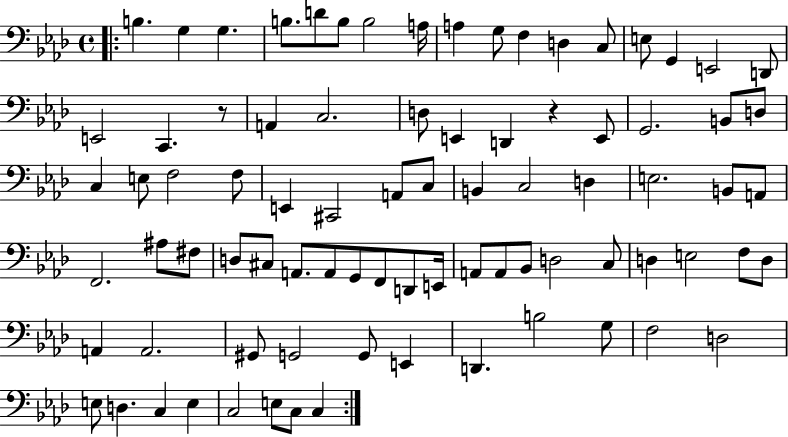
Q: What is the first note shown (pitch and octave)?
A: B3